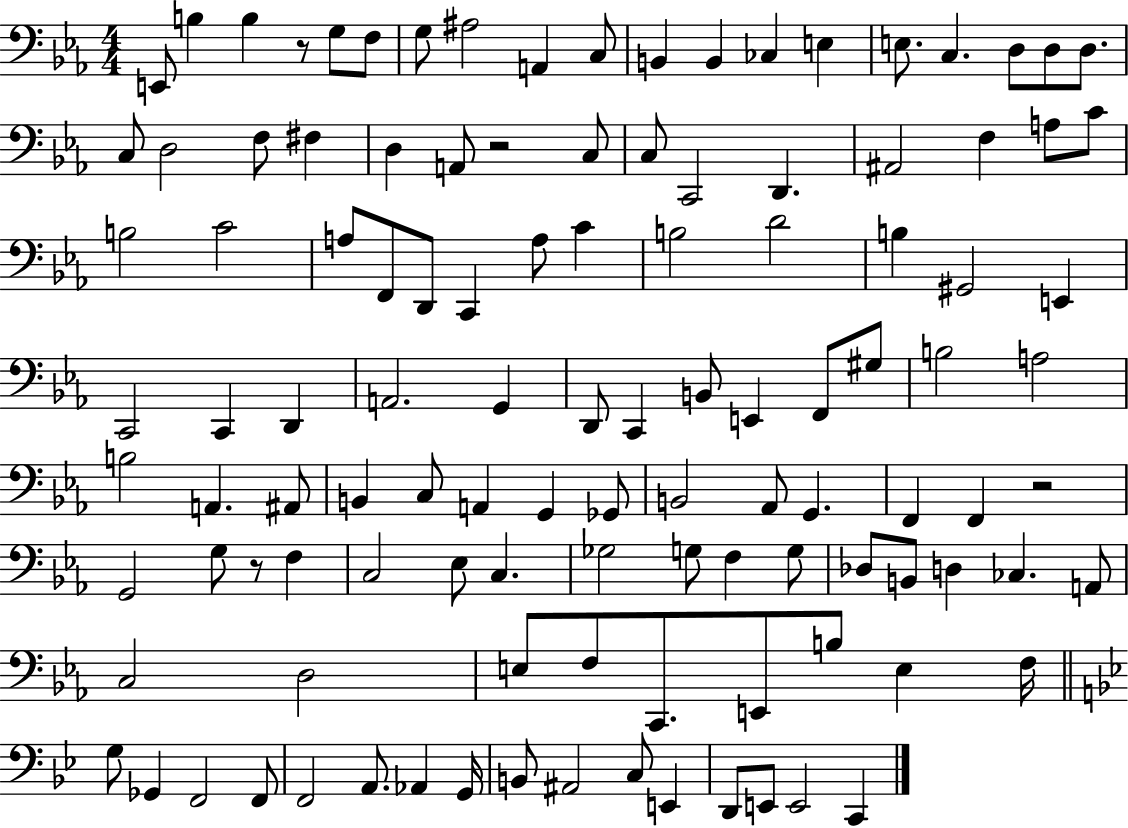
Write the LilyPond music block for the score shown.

{
  \clef bass
  \numericTimeSignature
  \time 4/4
  \key ees \major
  e,8 b4 b4 r8 g8 f8 | g8 ais2 a,4 c8 | b,4 b,4 ces4 e4 | e8. c4. d8 d8 d8. | \break c8 d2 f8 fis4 | d4 a,8 r2 c8 | c8 c,2 d,4. | ais,2 f4 a8 c'8 | \break b2 c'2 | a8 f,8 d,8 c,4 a8 c'4 | b2 d'2 | b4 gis,2 e,4 | \break c,2 c,4 d,4 | a,2. g,4 | d,8 c,4 b,8 e,4 f,8 gis8 | b2 a2 | \break b2 a,4. ais,8 | b,4 c8 a,4 g,4 ges,8 | b,2 aes,8 g,4. | f,4 f,4 r2 | \break g,2 g8 r8 f4 | c2 ees8 c4. | ges2 g8 f4 g8 | des8 b,8 d4 ces4. a,8 | \break c2 d2 | e8 f8 c,8. e,8 b8 e4 f16 | \bar "||" \break \key bes \major g8 ges,4 f,2 f,8 | f,2 a,8. aes,4 g,16 | b,8 ais,2 c8 e,4 | d,8 e,8 e,2 c,4 | \break \bar "|."
}